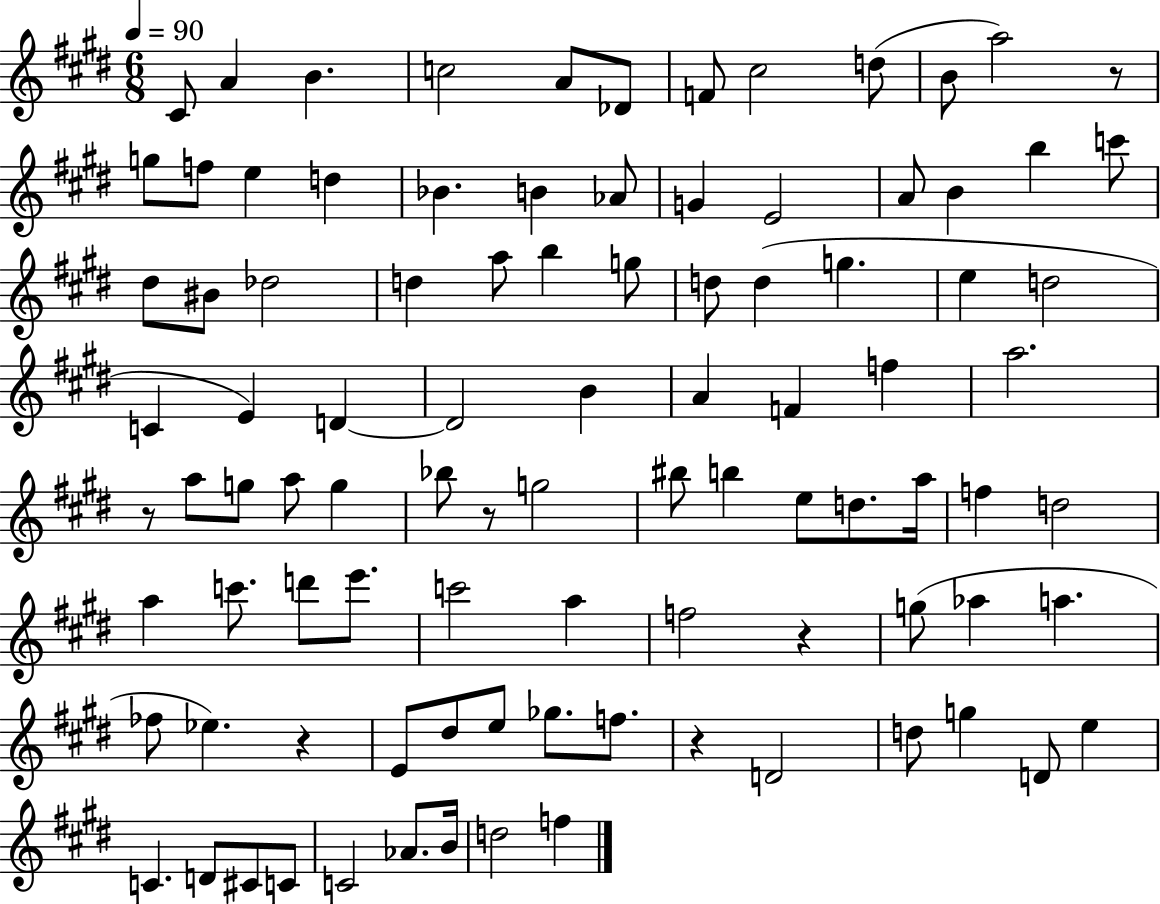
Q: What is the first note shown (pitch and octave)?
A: C#4